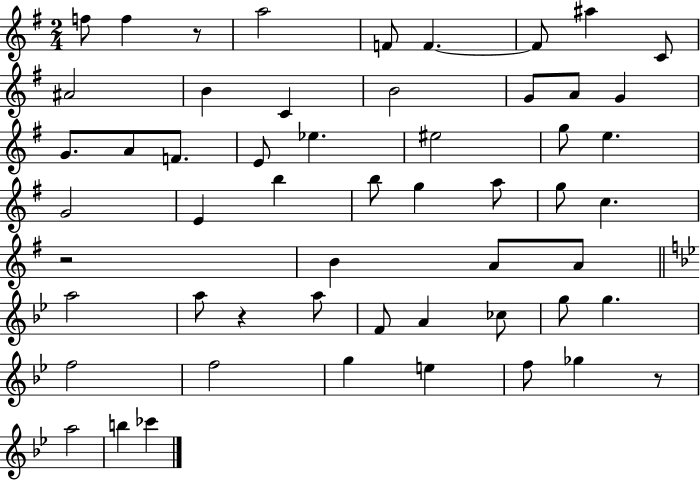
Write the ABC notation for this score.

X:1
T:
M:2/4
L:1/8
K:G
=f =f2 z | a4 | =F =F3- | =F ^a2 C |
^A4 | B2 C2 | B4 | G A G2 |
G3/2 A =F3/2 | E _e3 | ^e4 | g e3 |
G4 | E2 b2 | b g2 a | g c3 |
z4 | B2 A A ||
K:Bb
a4 | a z2 a | F A2 _c | g g3 |
f4 | f4 | g2 =e2 | f _g2 z |
a4 | =b2 _c'2 |]